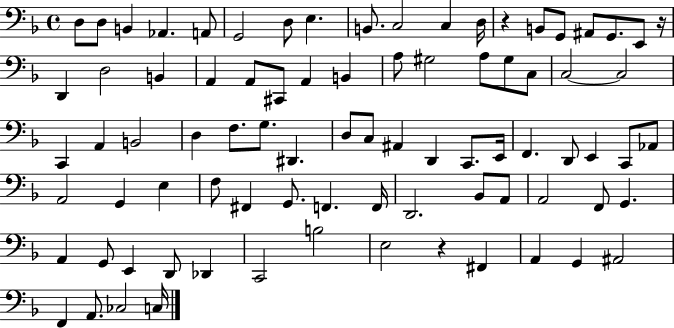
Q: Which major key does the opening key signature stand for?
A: F major